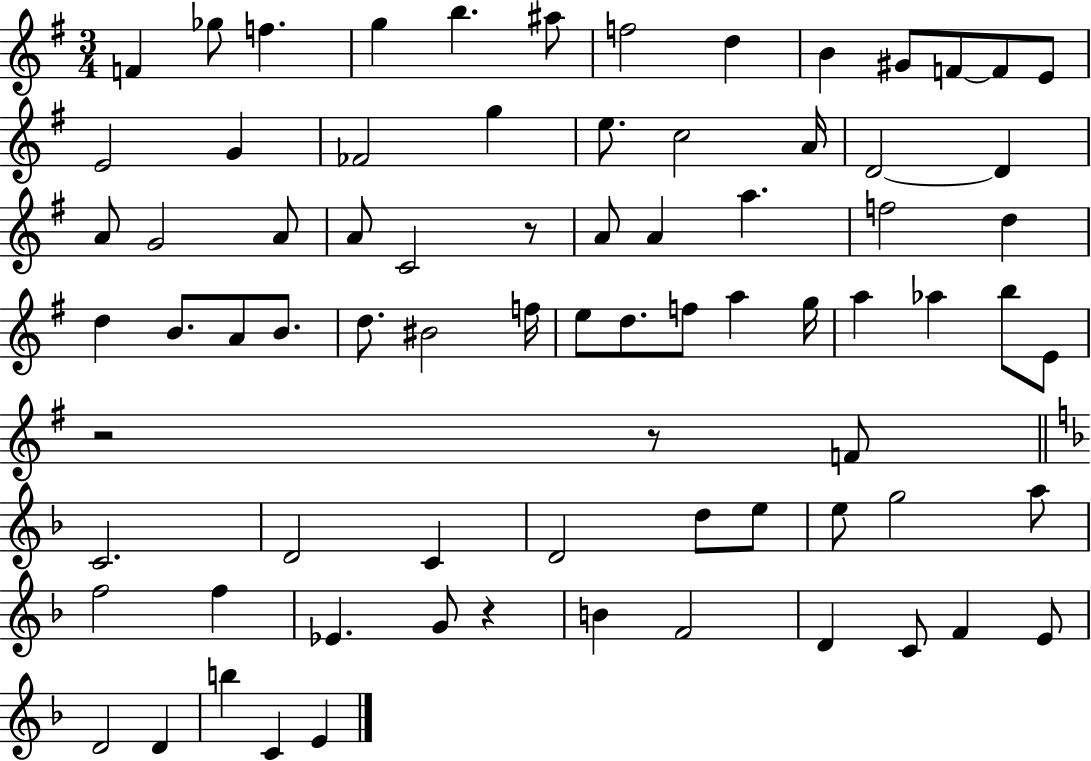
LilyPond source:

{
  \clef treble
  \numericTimeSignature
  \time 3/4
  \key g \major
  f'4 ges''8 f''4. | g''4 b''4. ais''8 | f''2 d''4 | b'4 gis'8 f'8~ f'8 e'8 | \break e'2 g'4 | fes'2 g''4 | e''8. c''2 a'16 | d'2~ d'4 | \break a'8 g'2 a'8 | a'8 c'2 r8 | a'8 a'4 a''4. | f''2 d''4 | \break d''4 b'8. a'8 b'8. | d''8. bis'2 f''16 | e''8 d''8. f''8 a''4 g''16 | a''4 aes''4 b''8 e'8 | \break r2 r8 f'8 | \bar "||" \break \key f \major c'2. | d'2 c'4 | d'2 d''8 e''8 | e''8 g''2 a''8 | \break f''2 f''4 | ees'4. g'8 r4 | b'4 f'2 | d'4 c'8 f'4 e'8 | \break d'2 d'4 | b''4 c'4 e'4 | \bar "|."
}